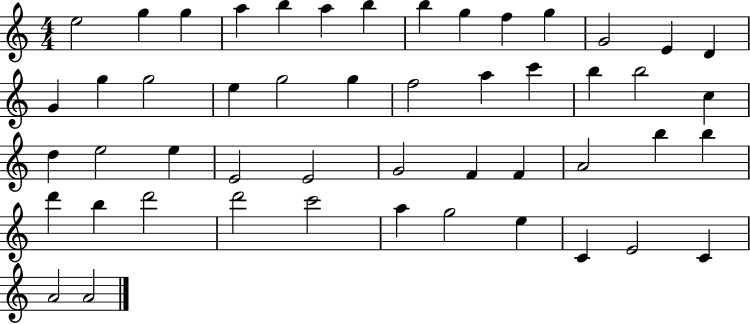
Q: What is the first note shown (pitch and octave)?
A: E5